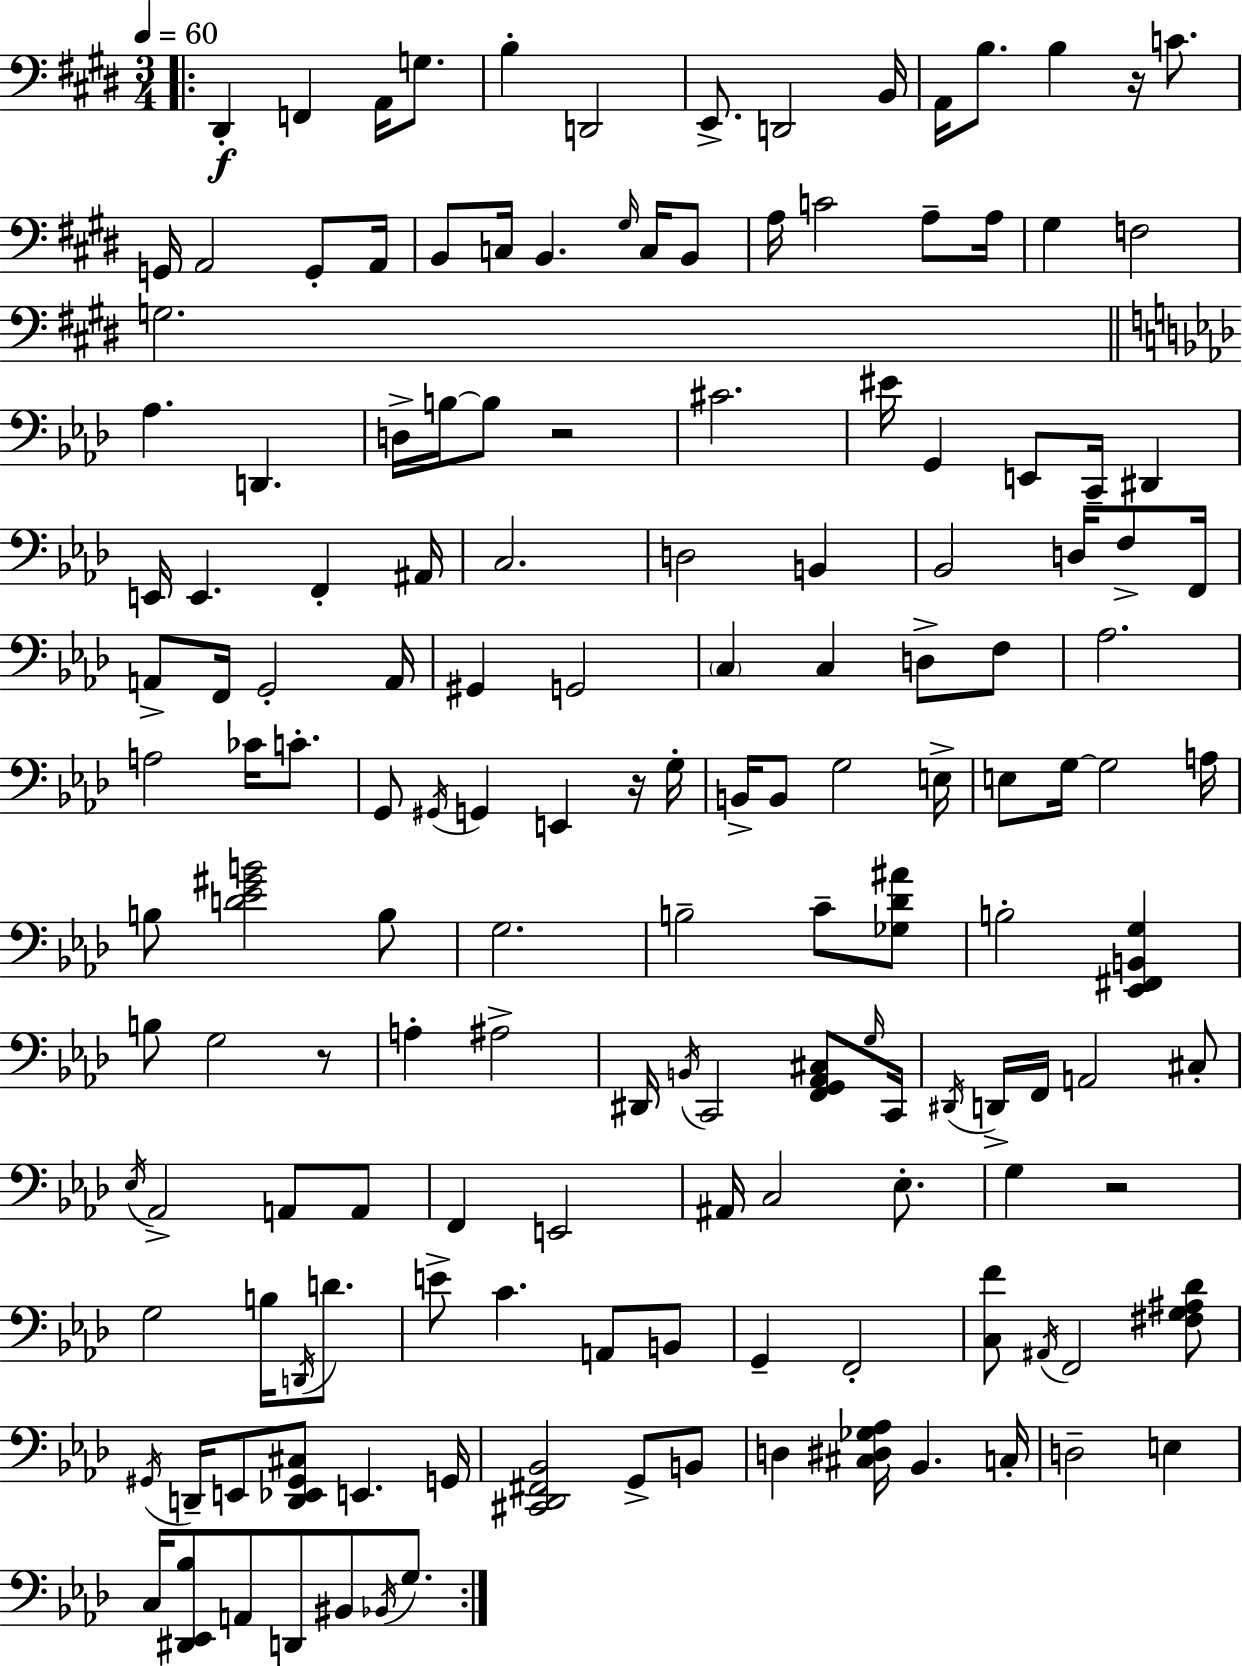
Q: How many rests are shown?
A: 5